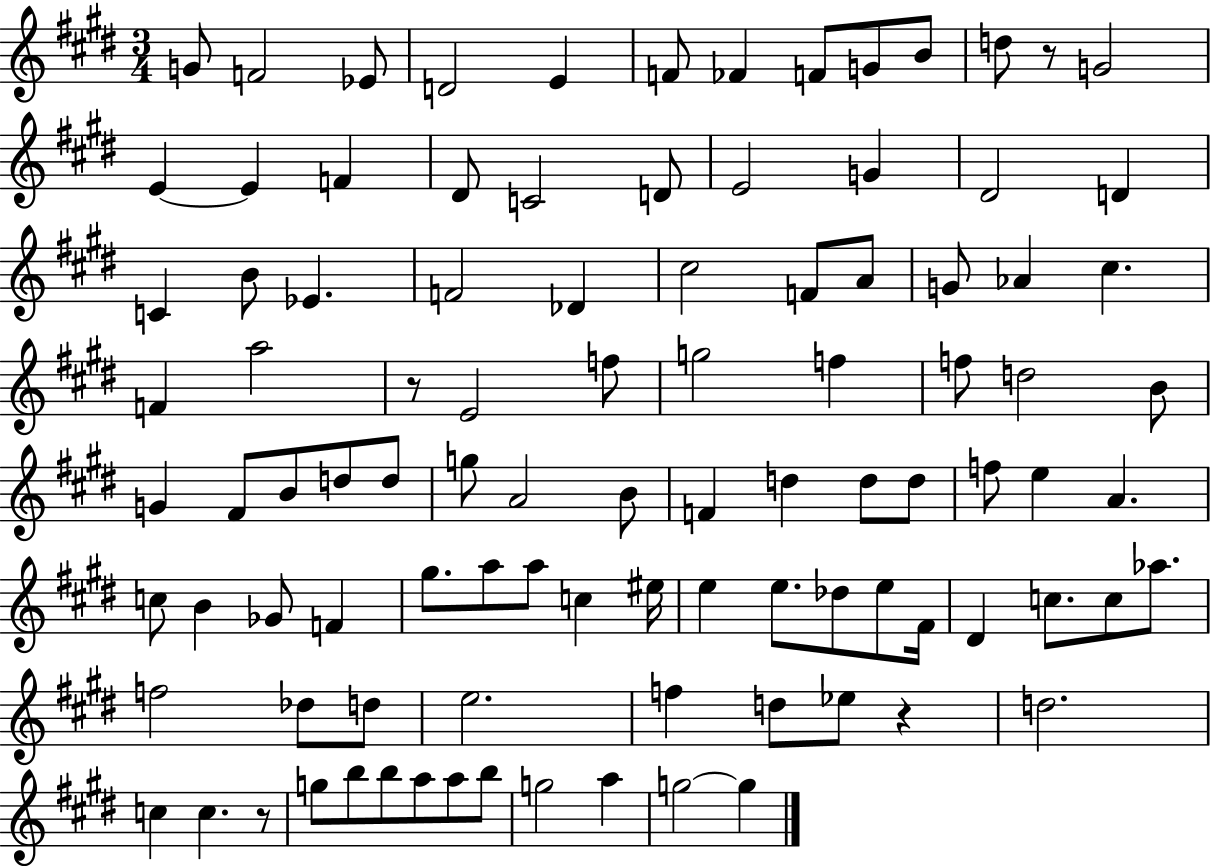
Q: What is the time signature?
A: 3/4